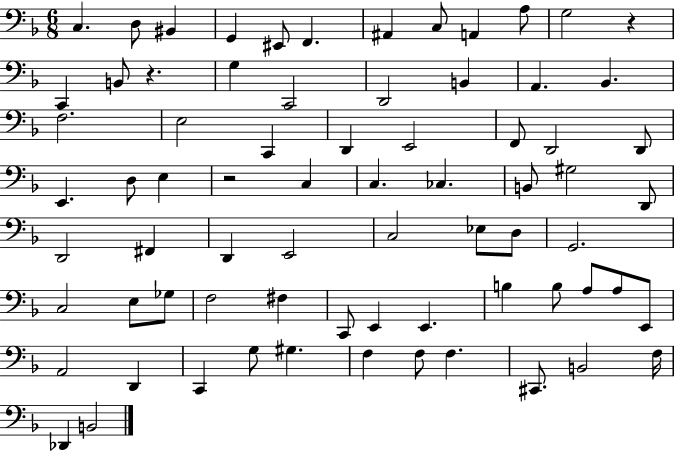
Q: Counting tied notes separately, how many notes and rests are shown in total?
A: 73